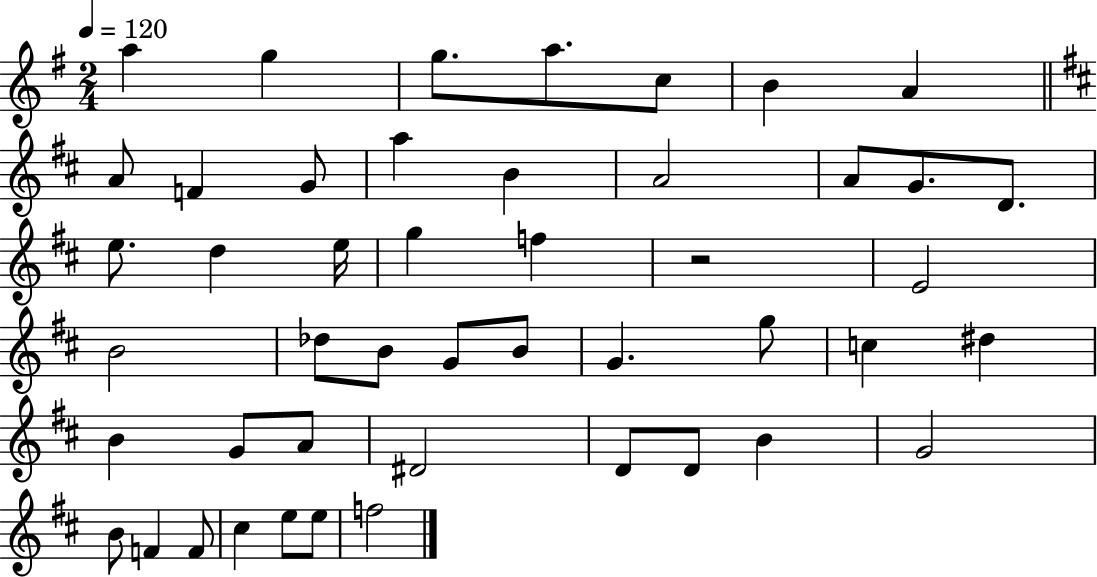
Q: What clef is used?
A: treble